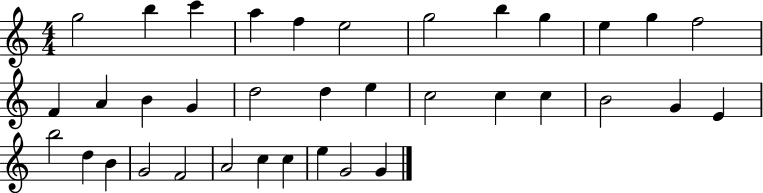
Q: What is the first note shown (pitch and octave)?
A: G5